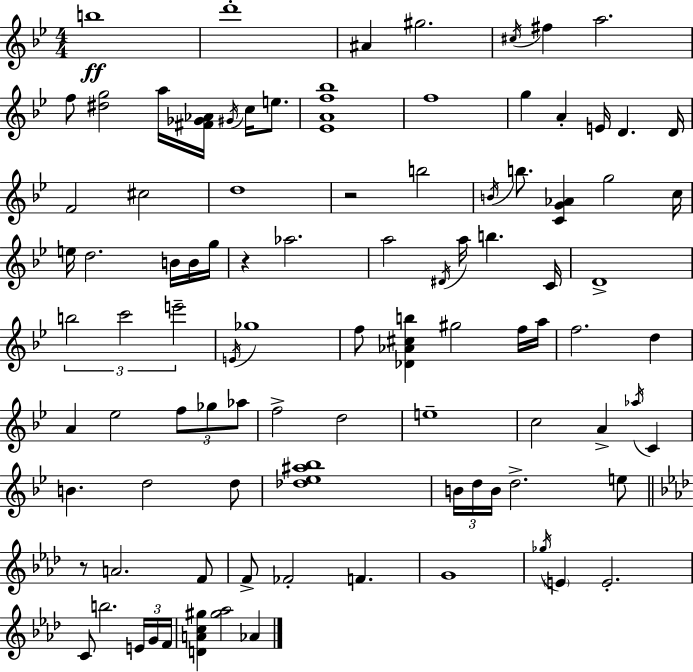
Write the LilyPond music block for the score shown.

{
  \clef treble
  \numericTimeSignature
  \time 4/4
  \key g \minor
  b''1\ff | d'''1-. | ais'4 gis''2. | \acciaccatura { cis''16 } fis''4 a''2. | \break f''8 <dis'' g''>2 a''16 <fis' ges' aes'>16 \acciaccatura { gis'16 } c''16 e''8. | <ees' a' f'' bes''>1 | f''1 | g''4 a'4-. e'16 d'4. d'16 | \break f'2 cis''2 | d''1 | r2 b''2 | \acciaccatura { b'16 } b''8. <c' g' aes'>4 g''2 c''16 | \break e''16 d''2. b'16 b'16 g''16 | r4 aes''2. | a''2 \acciaccatura { dis'16 } a''16 b''4. c'16 | d'1-> | \break \tuplet 3/2 { b''2 c'''2 e'''2-- } | \acciaccatura { e'16 } ges''1 | f''8 <des' aes' cis'' b''>4 gis''2 f''16 a''16 | f''2. d''4 | \break a'4 ees''2 \tuplet 3/2 { f''8 ges''8 aes''8 } | f''2-> d''2 | e''1-- | c''2 a'4-> \acciaccatura { aes''16 } c'4 | \break b'4. d''2 d''8 | <des'' ees'' ais'' bes''>1 | \tuplet 3/2 { b'16 d''16 b'16 } d''2.-> e''8 | \bar "||" \break \key aes \major r8 a'2. f'8 | f'8-> fes'2-. f'4. | g'1 | \acciaccatura { ges''16 } \parenthesize e'4 e'2.-. | \break c'8 b''2. \tuplet 3/2 { e'16 g'16 f'16 } | <d' a' c'' gis''>4 <gis'' aes''>2 aes'4 | \bar "|."
}